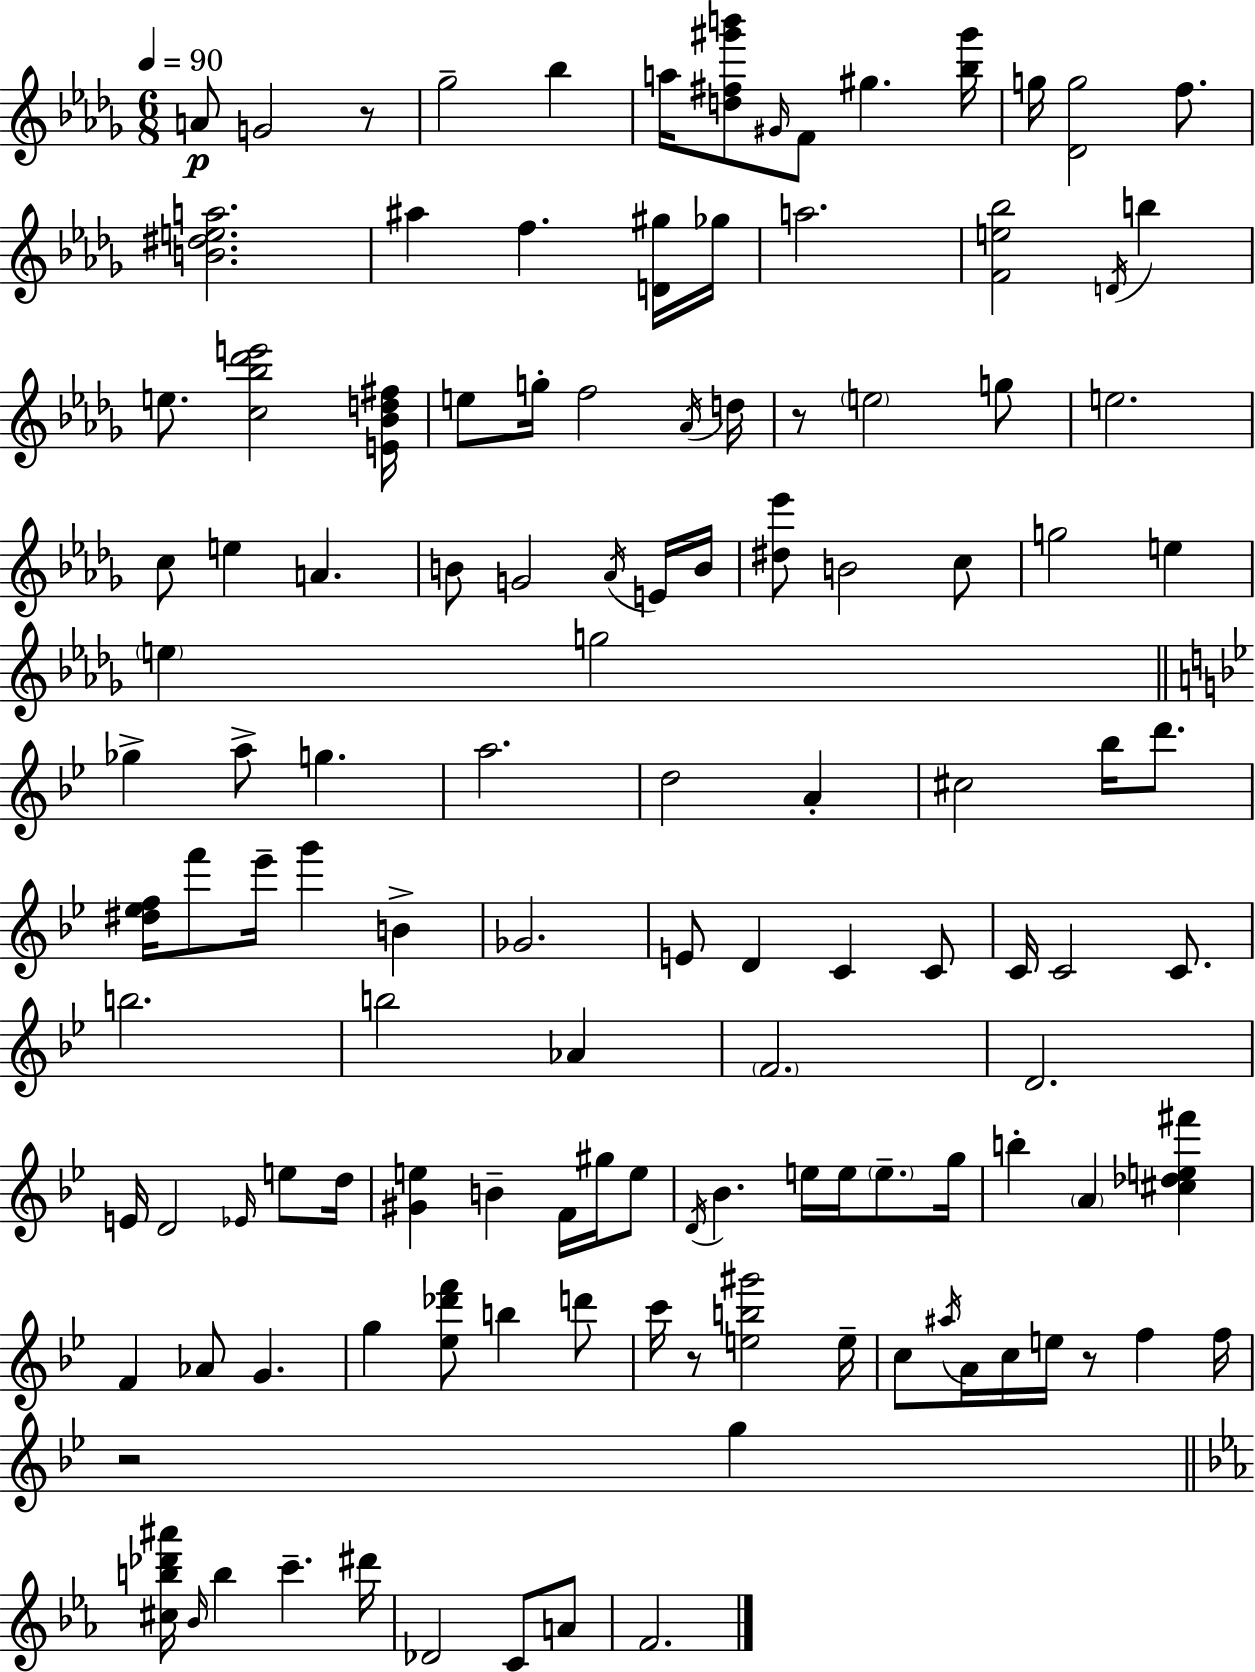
A4/e G4/h R/e Gb5/h Bb5/q A5/s [D5,F#5,G#6,B6]/e {G#4/s} F4/e G#5/q. [Bb5,G#6]/s G5/s [Db4,G5]/h F5/e. [B4,D#5,E5,A5]/h. A#5/q F5/q. [D4,G#5]/s Gb5/s A5/h. [F4,E5,Bb5]/h {D4/s} B5/q E5/e. [C5,Bb5,Db6,E6]/h [E4,Bb4,D5,F#5]/s E5/e G5/s F5/h {Ab4/s} D5/s R/e E5/h G5/e E5/h. C5/e E5/q A4/q. B4/e G4/h {Ab4/s} E4/s B4/s [D#5,Eb6]/e B4/h C5/e G5/h E5/q E5/q G5/h Gb5/q A5/e G5/q. A5/h. D5/h A4/q C#5/h Bb5/s D6/e. [D#5,Eb5,F5]/s F6/e Eb6/s G6/q B4/q Gb4/h. E4/e D4/q C4/q C4/e C4/s C4/h C4/e. B5/h. B5/h Ab4/q F4/h. D4/h. E4/s D4/h {Eb4/s} E5/e D5/s [G#4,E5]/q B4/q F4/s G#5/s E5/e {D4/s} Bb4/q. E5/s E5/s E5/e. G5/s B5/q A4/q [C#5,Db5,E5,F#6]/q F4/q Ab4/e G4/q. G5/q [Eb5,Db6,F6]/e B5/q D6/e C6/s R/e [E5,B5,G#6]/h E5/s C5/e {A#5/s} A4/s C5/s E5/s R/e F5/q F5/s R/h G5/q [C#5,B5,Db6,A#6]/s {Bb4/s} B5/q C6/q. D#6/s Db4/h C4/e A4/e F4/h.